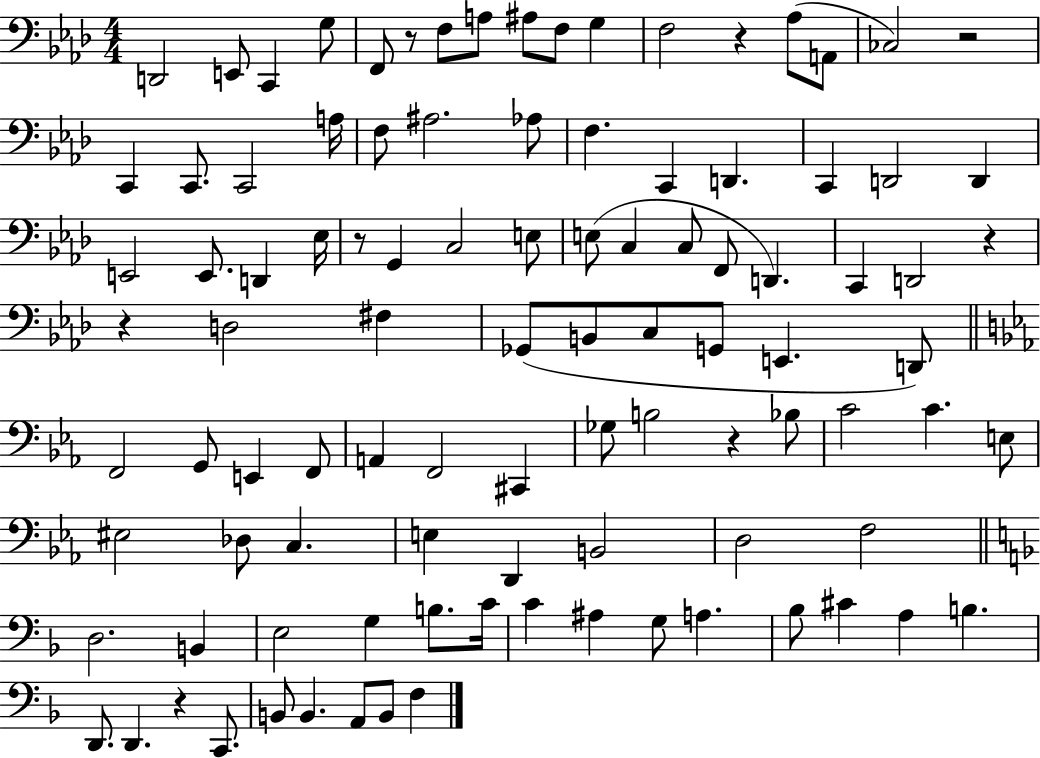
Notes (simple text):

D2/h E2/e C2/q G3/e F2/e R/e F3/e A3/e A#3/e F3/e G3/q F3/h R/q Ab3/e A2/e Cb3/h R/h C2/q C2/e. C2/h A3/s F3/e A#3/h. Ab3/e F3/q. C2/q D2/q. C2/q D2/h D2/q E2/h E2/e. D2/q Eb3/s R/e G2/q C3/h E3/e E3/e C3/q C3/e F2/e D2/q. C2/q D2/h R/q R/q D3/h F#3/q Gb2/e B2/e C3/e G2/e E2/q. D2/e F2/h G2/e E2/q F2/e A2/q F2/h C#2/q Gb3/e B3/h R/q Bb3/e C4/h C4/q. E3/e E#3/h Db3/e C3/q. E3/q D2/q B2/h D3/h F3/h D3/h. B2/q E3/h G3/q B3/e. C4/s C4/q A#3/q G3/e A3/q. Bb3/e C#4/q A3/q B3/q. D2/e. D2/q. R/q C2/e. B2/e B2/q. A2/e B2/e F3/q